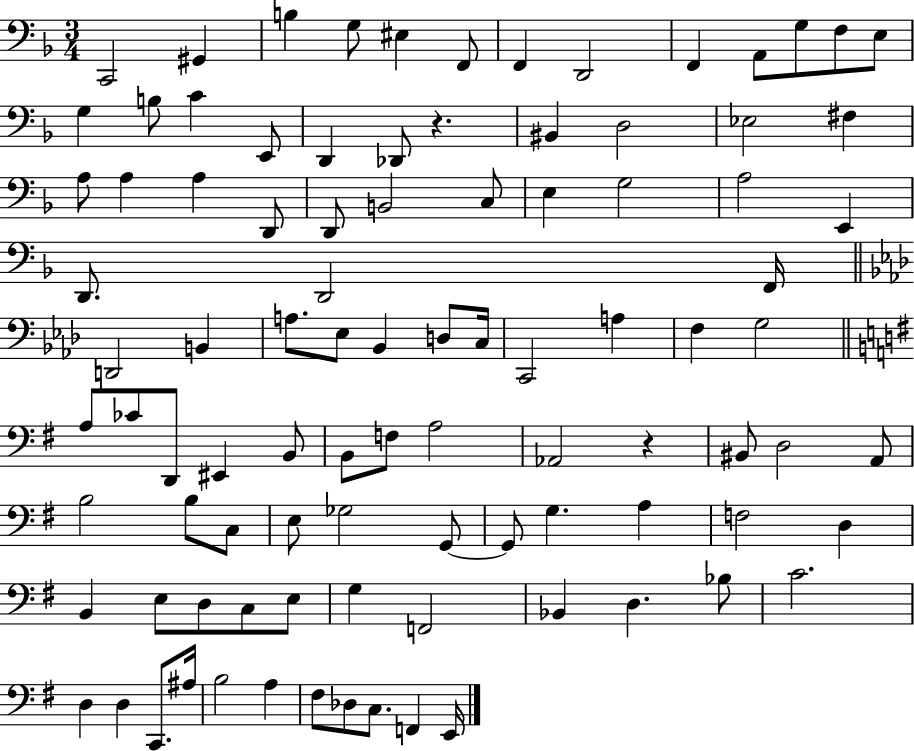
C2/h G#2/q B3/q G3/e E#3/q F2/e F2/q D2/h F2/q A2/e G3/e F3/e E3/e G3/q B3/e C4/q E2/e D2/q Db2/e R/q. B#2/q D3/h Eb3/h F#3/q A3/e A3/q A3/q D2/e D2/e B2/h C3/e E3/q G3/h A3/h E2/q D2/e. D2/h F2/s D2/h B2/q A3/e. Eb3/e Bb2/q D3/e C3/s C2/h A3/q F3/q G3/h A3/e Cb4/e D2/e E#2/q B2/e B2/e F3/e A3/h Ab2/h R/q B#2/e D3/h A2/e B3/h B3/e C3/e E3/e Gb3/h G2/e G2/e G3/q. A3/q F3/h D3/q B2/q E3/e D3/e C3/e E3/e G3/q F2/h Bb2/q D3/q. Bb3/e C4/h. D3/q D3/q C2/e. A#3/s B3/h A3/q F#3/e Db3/e C3/e. F2/q E2/s